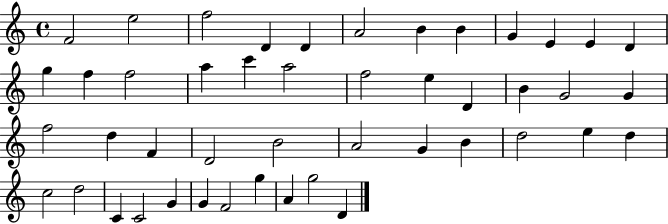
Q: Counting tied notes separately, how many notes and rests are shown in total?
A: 46